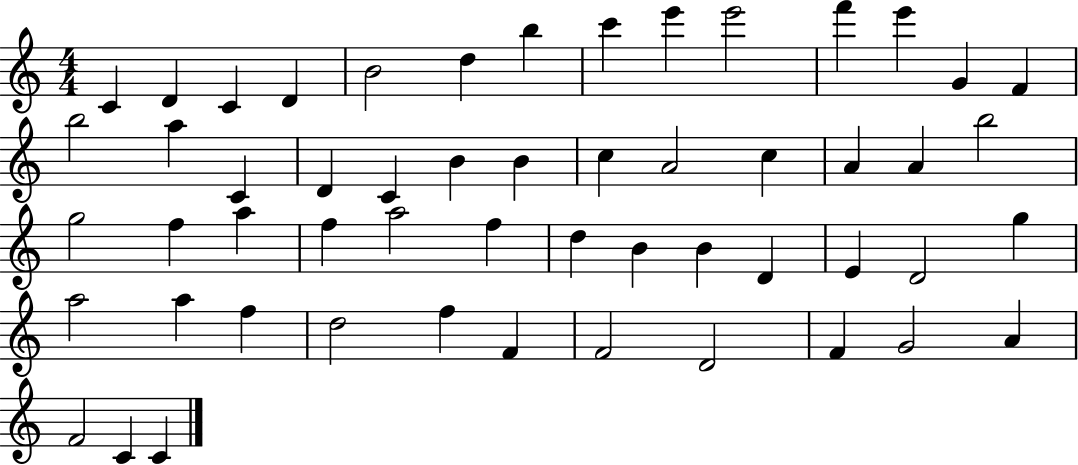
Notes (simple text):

C4/q D4/q C4/q D4/q B4/h D5/q B5/q C6/q E6/q E6/h F6/q E6/q G4/q F4/q B5/h A5/q C4/q D4/q C4/q B4/q B4/q C5/q A4/h C5/q A4/q A4/q B5/h G5/h F5/q A5/q F5/q A5/h F5/q D5/q B4/q B4/q D4/q E4/q D4/h G5/q A5/h A5/q F5/q D5/h F5/q F4/q F4/h D4/h F4/q G4/h A4/q F4/h C4/q C4/q